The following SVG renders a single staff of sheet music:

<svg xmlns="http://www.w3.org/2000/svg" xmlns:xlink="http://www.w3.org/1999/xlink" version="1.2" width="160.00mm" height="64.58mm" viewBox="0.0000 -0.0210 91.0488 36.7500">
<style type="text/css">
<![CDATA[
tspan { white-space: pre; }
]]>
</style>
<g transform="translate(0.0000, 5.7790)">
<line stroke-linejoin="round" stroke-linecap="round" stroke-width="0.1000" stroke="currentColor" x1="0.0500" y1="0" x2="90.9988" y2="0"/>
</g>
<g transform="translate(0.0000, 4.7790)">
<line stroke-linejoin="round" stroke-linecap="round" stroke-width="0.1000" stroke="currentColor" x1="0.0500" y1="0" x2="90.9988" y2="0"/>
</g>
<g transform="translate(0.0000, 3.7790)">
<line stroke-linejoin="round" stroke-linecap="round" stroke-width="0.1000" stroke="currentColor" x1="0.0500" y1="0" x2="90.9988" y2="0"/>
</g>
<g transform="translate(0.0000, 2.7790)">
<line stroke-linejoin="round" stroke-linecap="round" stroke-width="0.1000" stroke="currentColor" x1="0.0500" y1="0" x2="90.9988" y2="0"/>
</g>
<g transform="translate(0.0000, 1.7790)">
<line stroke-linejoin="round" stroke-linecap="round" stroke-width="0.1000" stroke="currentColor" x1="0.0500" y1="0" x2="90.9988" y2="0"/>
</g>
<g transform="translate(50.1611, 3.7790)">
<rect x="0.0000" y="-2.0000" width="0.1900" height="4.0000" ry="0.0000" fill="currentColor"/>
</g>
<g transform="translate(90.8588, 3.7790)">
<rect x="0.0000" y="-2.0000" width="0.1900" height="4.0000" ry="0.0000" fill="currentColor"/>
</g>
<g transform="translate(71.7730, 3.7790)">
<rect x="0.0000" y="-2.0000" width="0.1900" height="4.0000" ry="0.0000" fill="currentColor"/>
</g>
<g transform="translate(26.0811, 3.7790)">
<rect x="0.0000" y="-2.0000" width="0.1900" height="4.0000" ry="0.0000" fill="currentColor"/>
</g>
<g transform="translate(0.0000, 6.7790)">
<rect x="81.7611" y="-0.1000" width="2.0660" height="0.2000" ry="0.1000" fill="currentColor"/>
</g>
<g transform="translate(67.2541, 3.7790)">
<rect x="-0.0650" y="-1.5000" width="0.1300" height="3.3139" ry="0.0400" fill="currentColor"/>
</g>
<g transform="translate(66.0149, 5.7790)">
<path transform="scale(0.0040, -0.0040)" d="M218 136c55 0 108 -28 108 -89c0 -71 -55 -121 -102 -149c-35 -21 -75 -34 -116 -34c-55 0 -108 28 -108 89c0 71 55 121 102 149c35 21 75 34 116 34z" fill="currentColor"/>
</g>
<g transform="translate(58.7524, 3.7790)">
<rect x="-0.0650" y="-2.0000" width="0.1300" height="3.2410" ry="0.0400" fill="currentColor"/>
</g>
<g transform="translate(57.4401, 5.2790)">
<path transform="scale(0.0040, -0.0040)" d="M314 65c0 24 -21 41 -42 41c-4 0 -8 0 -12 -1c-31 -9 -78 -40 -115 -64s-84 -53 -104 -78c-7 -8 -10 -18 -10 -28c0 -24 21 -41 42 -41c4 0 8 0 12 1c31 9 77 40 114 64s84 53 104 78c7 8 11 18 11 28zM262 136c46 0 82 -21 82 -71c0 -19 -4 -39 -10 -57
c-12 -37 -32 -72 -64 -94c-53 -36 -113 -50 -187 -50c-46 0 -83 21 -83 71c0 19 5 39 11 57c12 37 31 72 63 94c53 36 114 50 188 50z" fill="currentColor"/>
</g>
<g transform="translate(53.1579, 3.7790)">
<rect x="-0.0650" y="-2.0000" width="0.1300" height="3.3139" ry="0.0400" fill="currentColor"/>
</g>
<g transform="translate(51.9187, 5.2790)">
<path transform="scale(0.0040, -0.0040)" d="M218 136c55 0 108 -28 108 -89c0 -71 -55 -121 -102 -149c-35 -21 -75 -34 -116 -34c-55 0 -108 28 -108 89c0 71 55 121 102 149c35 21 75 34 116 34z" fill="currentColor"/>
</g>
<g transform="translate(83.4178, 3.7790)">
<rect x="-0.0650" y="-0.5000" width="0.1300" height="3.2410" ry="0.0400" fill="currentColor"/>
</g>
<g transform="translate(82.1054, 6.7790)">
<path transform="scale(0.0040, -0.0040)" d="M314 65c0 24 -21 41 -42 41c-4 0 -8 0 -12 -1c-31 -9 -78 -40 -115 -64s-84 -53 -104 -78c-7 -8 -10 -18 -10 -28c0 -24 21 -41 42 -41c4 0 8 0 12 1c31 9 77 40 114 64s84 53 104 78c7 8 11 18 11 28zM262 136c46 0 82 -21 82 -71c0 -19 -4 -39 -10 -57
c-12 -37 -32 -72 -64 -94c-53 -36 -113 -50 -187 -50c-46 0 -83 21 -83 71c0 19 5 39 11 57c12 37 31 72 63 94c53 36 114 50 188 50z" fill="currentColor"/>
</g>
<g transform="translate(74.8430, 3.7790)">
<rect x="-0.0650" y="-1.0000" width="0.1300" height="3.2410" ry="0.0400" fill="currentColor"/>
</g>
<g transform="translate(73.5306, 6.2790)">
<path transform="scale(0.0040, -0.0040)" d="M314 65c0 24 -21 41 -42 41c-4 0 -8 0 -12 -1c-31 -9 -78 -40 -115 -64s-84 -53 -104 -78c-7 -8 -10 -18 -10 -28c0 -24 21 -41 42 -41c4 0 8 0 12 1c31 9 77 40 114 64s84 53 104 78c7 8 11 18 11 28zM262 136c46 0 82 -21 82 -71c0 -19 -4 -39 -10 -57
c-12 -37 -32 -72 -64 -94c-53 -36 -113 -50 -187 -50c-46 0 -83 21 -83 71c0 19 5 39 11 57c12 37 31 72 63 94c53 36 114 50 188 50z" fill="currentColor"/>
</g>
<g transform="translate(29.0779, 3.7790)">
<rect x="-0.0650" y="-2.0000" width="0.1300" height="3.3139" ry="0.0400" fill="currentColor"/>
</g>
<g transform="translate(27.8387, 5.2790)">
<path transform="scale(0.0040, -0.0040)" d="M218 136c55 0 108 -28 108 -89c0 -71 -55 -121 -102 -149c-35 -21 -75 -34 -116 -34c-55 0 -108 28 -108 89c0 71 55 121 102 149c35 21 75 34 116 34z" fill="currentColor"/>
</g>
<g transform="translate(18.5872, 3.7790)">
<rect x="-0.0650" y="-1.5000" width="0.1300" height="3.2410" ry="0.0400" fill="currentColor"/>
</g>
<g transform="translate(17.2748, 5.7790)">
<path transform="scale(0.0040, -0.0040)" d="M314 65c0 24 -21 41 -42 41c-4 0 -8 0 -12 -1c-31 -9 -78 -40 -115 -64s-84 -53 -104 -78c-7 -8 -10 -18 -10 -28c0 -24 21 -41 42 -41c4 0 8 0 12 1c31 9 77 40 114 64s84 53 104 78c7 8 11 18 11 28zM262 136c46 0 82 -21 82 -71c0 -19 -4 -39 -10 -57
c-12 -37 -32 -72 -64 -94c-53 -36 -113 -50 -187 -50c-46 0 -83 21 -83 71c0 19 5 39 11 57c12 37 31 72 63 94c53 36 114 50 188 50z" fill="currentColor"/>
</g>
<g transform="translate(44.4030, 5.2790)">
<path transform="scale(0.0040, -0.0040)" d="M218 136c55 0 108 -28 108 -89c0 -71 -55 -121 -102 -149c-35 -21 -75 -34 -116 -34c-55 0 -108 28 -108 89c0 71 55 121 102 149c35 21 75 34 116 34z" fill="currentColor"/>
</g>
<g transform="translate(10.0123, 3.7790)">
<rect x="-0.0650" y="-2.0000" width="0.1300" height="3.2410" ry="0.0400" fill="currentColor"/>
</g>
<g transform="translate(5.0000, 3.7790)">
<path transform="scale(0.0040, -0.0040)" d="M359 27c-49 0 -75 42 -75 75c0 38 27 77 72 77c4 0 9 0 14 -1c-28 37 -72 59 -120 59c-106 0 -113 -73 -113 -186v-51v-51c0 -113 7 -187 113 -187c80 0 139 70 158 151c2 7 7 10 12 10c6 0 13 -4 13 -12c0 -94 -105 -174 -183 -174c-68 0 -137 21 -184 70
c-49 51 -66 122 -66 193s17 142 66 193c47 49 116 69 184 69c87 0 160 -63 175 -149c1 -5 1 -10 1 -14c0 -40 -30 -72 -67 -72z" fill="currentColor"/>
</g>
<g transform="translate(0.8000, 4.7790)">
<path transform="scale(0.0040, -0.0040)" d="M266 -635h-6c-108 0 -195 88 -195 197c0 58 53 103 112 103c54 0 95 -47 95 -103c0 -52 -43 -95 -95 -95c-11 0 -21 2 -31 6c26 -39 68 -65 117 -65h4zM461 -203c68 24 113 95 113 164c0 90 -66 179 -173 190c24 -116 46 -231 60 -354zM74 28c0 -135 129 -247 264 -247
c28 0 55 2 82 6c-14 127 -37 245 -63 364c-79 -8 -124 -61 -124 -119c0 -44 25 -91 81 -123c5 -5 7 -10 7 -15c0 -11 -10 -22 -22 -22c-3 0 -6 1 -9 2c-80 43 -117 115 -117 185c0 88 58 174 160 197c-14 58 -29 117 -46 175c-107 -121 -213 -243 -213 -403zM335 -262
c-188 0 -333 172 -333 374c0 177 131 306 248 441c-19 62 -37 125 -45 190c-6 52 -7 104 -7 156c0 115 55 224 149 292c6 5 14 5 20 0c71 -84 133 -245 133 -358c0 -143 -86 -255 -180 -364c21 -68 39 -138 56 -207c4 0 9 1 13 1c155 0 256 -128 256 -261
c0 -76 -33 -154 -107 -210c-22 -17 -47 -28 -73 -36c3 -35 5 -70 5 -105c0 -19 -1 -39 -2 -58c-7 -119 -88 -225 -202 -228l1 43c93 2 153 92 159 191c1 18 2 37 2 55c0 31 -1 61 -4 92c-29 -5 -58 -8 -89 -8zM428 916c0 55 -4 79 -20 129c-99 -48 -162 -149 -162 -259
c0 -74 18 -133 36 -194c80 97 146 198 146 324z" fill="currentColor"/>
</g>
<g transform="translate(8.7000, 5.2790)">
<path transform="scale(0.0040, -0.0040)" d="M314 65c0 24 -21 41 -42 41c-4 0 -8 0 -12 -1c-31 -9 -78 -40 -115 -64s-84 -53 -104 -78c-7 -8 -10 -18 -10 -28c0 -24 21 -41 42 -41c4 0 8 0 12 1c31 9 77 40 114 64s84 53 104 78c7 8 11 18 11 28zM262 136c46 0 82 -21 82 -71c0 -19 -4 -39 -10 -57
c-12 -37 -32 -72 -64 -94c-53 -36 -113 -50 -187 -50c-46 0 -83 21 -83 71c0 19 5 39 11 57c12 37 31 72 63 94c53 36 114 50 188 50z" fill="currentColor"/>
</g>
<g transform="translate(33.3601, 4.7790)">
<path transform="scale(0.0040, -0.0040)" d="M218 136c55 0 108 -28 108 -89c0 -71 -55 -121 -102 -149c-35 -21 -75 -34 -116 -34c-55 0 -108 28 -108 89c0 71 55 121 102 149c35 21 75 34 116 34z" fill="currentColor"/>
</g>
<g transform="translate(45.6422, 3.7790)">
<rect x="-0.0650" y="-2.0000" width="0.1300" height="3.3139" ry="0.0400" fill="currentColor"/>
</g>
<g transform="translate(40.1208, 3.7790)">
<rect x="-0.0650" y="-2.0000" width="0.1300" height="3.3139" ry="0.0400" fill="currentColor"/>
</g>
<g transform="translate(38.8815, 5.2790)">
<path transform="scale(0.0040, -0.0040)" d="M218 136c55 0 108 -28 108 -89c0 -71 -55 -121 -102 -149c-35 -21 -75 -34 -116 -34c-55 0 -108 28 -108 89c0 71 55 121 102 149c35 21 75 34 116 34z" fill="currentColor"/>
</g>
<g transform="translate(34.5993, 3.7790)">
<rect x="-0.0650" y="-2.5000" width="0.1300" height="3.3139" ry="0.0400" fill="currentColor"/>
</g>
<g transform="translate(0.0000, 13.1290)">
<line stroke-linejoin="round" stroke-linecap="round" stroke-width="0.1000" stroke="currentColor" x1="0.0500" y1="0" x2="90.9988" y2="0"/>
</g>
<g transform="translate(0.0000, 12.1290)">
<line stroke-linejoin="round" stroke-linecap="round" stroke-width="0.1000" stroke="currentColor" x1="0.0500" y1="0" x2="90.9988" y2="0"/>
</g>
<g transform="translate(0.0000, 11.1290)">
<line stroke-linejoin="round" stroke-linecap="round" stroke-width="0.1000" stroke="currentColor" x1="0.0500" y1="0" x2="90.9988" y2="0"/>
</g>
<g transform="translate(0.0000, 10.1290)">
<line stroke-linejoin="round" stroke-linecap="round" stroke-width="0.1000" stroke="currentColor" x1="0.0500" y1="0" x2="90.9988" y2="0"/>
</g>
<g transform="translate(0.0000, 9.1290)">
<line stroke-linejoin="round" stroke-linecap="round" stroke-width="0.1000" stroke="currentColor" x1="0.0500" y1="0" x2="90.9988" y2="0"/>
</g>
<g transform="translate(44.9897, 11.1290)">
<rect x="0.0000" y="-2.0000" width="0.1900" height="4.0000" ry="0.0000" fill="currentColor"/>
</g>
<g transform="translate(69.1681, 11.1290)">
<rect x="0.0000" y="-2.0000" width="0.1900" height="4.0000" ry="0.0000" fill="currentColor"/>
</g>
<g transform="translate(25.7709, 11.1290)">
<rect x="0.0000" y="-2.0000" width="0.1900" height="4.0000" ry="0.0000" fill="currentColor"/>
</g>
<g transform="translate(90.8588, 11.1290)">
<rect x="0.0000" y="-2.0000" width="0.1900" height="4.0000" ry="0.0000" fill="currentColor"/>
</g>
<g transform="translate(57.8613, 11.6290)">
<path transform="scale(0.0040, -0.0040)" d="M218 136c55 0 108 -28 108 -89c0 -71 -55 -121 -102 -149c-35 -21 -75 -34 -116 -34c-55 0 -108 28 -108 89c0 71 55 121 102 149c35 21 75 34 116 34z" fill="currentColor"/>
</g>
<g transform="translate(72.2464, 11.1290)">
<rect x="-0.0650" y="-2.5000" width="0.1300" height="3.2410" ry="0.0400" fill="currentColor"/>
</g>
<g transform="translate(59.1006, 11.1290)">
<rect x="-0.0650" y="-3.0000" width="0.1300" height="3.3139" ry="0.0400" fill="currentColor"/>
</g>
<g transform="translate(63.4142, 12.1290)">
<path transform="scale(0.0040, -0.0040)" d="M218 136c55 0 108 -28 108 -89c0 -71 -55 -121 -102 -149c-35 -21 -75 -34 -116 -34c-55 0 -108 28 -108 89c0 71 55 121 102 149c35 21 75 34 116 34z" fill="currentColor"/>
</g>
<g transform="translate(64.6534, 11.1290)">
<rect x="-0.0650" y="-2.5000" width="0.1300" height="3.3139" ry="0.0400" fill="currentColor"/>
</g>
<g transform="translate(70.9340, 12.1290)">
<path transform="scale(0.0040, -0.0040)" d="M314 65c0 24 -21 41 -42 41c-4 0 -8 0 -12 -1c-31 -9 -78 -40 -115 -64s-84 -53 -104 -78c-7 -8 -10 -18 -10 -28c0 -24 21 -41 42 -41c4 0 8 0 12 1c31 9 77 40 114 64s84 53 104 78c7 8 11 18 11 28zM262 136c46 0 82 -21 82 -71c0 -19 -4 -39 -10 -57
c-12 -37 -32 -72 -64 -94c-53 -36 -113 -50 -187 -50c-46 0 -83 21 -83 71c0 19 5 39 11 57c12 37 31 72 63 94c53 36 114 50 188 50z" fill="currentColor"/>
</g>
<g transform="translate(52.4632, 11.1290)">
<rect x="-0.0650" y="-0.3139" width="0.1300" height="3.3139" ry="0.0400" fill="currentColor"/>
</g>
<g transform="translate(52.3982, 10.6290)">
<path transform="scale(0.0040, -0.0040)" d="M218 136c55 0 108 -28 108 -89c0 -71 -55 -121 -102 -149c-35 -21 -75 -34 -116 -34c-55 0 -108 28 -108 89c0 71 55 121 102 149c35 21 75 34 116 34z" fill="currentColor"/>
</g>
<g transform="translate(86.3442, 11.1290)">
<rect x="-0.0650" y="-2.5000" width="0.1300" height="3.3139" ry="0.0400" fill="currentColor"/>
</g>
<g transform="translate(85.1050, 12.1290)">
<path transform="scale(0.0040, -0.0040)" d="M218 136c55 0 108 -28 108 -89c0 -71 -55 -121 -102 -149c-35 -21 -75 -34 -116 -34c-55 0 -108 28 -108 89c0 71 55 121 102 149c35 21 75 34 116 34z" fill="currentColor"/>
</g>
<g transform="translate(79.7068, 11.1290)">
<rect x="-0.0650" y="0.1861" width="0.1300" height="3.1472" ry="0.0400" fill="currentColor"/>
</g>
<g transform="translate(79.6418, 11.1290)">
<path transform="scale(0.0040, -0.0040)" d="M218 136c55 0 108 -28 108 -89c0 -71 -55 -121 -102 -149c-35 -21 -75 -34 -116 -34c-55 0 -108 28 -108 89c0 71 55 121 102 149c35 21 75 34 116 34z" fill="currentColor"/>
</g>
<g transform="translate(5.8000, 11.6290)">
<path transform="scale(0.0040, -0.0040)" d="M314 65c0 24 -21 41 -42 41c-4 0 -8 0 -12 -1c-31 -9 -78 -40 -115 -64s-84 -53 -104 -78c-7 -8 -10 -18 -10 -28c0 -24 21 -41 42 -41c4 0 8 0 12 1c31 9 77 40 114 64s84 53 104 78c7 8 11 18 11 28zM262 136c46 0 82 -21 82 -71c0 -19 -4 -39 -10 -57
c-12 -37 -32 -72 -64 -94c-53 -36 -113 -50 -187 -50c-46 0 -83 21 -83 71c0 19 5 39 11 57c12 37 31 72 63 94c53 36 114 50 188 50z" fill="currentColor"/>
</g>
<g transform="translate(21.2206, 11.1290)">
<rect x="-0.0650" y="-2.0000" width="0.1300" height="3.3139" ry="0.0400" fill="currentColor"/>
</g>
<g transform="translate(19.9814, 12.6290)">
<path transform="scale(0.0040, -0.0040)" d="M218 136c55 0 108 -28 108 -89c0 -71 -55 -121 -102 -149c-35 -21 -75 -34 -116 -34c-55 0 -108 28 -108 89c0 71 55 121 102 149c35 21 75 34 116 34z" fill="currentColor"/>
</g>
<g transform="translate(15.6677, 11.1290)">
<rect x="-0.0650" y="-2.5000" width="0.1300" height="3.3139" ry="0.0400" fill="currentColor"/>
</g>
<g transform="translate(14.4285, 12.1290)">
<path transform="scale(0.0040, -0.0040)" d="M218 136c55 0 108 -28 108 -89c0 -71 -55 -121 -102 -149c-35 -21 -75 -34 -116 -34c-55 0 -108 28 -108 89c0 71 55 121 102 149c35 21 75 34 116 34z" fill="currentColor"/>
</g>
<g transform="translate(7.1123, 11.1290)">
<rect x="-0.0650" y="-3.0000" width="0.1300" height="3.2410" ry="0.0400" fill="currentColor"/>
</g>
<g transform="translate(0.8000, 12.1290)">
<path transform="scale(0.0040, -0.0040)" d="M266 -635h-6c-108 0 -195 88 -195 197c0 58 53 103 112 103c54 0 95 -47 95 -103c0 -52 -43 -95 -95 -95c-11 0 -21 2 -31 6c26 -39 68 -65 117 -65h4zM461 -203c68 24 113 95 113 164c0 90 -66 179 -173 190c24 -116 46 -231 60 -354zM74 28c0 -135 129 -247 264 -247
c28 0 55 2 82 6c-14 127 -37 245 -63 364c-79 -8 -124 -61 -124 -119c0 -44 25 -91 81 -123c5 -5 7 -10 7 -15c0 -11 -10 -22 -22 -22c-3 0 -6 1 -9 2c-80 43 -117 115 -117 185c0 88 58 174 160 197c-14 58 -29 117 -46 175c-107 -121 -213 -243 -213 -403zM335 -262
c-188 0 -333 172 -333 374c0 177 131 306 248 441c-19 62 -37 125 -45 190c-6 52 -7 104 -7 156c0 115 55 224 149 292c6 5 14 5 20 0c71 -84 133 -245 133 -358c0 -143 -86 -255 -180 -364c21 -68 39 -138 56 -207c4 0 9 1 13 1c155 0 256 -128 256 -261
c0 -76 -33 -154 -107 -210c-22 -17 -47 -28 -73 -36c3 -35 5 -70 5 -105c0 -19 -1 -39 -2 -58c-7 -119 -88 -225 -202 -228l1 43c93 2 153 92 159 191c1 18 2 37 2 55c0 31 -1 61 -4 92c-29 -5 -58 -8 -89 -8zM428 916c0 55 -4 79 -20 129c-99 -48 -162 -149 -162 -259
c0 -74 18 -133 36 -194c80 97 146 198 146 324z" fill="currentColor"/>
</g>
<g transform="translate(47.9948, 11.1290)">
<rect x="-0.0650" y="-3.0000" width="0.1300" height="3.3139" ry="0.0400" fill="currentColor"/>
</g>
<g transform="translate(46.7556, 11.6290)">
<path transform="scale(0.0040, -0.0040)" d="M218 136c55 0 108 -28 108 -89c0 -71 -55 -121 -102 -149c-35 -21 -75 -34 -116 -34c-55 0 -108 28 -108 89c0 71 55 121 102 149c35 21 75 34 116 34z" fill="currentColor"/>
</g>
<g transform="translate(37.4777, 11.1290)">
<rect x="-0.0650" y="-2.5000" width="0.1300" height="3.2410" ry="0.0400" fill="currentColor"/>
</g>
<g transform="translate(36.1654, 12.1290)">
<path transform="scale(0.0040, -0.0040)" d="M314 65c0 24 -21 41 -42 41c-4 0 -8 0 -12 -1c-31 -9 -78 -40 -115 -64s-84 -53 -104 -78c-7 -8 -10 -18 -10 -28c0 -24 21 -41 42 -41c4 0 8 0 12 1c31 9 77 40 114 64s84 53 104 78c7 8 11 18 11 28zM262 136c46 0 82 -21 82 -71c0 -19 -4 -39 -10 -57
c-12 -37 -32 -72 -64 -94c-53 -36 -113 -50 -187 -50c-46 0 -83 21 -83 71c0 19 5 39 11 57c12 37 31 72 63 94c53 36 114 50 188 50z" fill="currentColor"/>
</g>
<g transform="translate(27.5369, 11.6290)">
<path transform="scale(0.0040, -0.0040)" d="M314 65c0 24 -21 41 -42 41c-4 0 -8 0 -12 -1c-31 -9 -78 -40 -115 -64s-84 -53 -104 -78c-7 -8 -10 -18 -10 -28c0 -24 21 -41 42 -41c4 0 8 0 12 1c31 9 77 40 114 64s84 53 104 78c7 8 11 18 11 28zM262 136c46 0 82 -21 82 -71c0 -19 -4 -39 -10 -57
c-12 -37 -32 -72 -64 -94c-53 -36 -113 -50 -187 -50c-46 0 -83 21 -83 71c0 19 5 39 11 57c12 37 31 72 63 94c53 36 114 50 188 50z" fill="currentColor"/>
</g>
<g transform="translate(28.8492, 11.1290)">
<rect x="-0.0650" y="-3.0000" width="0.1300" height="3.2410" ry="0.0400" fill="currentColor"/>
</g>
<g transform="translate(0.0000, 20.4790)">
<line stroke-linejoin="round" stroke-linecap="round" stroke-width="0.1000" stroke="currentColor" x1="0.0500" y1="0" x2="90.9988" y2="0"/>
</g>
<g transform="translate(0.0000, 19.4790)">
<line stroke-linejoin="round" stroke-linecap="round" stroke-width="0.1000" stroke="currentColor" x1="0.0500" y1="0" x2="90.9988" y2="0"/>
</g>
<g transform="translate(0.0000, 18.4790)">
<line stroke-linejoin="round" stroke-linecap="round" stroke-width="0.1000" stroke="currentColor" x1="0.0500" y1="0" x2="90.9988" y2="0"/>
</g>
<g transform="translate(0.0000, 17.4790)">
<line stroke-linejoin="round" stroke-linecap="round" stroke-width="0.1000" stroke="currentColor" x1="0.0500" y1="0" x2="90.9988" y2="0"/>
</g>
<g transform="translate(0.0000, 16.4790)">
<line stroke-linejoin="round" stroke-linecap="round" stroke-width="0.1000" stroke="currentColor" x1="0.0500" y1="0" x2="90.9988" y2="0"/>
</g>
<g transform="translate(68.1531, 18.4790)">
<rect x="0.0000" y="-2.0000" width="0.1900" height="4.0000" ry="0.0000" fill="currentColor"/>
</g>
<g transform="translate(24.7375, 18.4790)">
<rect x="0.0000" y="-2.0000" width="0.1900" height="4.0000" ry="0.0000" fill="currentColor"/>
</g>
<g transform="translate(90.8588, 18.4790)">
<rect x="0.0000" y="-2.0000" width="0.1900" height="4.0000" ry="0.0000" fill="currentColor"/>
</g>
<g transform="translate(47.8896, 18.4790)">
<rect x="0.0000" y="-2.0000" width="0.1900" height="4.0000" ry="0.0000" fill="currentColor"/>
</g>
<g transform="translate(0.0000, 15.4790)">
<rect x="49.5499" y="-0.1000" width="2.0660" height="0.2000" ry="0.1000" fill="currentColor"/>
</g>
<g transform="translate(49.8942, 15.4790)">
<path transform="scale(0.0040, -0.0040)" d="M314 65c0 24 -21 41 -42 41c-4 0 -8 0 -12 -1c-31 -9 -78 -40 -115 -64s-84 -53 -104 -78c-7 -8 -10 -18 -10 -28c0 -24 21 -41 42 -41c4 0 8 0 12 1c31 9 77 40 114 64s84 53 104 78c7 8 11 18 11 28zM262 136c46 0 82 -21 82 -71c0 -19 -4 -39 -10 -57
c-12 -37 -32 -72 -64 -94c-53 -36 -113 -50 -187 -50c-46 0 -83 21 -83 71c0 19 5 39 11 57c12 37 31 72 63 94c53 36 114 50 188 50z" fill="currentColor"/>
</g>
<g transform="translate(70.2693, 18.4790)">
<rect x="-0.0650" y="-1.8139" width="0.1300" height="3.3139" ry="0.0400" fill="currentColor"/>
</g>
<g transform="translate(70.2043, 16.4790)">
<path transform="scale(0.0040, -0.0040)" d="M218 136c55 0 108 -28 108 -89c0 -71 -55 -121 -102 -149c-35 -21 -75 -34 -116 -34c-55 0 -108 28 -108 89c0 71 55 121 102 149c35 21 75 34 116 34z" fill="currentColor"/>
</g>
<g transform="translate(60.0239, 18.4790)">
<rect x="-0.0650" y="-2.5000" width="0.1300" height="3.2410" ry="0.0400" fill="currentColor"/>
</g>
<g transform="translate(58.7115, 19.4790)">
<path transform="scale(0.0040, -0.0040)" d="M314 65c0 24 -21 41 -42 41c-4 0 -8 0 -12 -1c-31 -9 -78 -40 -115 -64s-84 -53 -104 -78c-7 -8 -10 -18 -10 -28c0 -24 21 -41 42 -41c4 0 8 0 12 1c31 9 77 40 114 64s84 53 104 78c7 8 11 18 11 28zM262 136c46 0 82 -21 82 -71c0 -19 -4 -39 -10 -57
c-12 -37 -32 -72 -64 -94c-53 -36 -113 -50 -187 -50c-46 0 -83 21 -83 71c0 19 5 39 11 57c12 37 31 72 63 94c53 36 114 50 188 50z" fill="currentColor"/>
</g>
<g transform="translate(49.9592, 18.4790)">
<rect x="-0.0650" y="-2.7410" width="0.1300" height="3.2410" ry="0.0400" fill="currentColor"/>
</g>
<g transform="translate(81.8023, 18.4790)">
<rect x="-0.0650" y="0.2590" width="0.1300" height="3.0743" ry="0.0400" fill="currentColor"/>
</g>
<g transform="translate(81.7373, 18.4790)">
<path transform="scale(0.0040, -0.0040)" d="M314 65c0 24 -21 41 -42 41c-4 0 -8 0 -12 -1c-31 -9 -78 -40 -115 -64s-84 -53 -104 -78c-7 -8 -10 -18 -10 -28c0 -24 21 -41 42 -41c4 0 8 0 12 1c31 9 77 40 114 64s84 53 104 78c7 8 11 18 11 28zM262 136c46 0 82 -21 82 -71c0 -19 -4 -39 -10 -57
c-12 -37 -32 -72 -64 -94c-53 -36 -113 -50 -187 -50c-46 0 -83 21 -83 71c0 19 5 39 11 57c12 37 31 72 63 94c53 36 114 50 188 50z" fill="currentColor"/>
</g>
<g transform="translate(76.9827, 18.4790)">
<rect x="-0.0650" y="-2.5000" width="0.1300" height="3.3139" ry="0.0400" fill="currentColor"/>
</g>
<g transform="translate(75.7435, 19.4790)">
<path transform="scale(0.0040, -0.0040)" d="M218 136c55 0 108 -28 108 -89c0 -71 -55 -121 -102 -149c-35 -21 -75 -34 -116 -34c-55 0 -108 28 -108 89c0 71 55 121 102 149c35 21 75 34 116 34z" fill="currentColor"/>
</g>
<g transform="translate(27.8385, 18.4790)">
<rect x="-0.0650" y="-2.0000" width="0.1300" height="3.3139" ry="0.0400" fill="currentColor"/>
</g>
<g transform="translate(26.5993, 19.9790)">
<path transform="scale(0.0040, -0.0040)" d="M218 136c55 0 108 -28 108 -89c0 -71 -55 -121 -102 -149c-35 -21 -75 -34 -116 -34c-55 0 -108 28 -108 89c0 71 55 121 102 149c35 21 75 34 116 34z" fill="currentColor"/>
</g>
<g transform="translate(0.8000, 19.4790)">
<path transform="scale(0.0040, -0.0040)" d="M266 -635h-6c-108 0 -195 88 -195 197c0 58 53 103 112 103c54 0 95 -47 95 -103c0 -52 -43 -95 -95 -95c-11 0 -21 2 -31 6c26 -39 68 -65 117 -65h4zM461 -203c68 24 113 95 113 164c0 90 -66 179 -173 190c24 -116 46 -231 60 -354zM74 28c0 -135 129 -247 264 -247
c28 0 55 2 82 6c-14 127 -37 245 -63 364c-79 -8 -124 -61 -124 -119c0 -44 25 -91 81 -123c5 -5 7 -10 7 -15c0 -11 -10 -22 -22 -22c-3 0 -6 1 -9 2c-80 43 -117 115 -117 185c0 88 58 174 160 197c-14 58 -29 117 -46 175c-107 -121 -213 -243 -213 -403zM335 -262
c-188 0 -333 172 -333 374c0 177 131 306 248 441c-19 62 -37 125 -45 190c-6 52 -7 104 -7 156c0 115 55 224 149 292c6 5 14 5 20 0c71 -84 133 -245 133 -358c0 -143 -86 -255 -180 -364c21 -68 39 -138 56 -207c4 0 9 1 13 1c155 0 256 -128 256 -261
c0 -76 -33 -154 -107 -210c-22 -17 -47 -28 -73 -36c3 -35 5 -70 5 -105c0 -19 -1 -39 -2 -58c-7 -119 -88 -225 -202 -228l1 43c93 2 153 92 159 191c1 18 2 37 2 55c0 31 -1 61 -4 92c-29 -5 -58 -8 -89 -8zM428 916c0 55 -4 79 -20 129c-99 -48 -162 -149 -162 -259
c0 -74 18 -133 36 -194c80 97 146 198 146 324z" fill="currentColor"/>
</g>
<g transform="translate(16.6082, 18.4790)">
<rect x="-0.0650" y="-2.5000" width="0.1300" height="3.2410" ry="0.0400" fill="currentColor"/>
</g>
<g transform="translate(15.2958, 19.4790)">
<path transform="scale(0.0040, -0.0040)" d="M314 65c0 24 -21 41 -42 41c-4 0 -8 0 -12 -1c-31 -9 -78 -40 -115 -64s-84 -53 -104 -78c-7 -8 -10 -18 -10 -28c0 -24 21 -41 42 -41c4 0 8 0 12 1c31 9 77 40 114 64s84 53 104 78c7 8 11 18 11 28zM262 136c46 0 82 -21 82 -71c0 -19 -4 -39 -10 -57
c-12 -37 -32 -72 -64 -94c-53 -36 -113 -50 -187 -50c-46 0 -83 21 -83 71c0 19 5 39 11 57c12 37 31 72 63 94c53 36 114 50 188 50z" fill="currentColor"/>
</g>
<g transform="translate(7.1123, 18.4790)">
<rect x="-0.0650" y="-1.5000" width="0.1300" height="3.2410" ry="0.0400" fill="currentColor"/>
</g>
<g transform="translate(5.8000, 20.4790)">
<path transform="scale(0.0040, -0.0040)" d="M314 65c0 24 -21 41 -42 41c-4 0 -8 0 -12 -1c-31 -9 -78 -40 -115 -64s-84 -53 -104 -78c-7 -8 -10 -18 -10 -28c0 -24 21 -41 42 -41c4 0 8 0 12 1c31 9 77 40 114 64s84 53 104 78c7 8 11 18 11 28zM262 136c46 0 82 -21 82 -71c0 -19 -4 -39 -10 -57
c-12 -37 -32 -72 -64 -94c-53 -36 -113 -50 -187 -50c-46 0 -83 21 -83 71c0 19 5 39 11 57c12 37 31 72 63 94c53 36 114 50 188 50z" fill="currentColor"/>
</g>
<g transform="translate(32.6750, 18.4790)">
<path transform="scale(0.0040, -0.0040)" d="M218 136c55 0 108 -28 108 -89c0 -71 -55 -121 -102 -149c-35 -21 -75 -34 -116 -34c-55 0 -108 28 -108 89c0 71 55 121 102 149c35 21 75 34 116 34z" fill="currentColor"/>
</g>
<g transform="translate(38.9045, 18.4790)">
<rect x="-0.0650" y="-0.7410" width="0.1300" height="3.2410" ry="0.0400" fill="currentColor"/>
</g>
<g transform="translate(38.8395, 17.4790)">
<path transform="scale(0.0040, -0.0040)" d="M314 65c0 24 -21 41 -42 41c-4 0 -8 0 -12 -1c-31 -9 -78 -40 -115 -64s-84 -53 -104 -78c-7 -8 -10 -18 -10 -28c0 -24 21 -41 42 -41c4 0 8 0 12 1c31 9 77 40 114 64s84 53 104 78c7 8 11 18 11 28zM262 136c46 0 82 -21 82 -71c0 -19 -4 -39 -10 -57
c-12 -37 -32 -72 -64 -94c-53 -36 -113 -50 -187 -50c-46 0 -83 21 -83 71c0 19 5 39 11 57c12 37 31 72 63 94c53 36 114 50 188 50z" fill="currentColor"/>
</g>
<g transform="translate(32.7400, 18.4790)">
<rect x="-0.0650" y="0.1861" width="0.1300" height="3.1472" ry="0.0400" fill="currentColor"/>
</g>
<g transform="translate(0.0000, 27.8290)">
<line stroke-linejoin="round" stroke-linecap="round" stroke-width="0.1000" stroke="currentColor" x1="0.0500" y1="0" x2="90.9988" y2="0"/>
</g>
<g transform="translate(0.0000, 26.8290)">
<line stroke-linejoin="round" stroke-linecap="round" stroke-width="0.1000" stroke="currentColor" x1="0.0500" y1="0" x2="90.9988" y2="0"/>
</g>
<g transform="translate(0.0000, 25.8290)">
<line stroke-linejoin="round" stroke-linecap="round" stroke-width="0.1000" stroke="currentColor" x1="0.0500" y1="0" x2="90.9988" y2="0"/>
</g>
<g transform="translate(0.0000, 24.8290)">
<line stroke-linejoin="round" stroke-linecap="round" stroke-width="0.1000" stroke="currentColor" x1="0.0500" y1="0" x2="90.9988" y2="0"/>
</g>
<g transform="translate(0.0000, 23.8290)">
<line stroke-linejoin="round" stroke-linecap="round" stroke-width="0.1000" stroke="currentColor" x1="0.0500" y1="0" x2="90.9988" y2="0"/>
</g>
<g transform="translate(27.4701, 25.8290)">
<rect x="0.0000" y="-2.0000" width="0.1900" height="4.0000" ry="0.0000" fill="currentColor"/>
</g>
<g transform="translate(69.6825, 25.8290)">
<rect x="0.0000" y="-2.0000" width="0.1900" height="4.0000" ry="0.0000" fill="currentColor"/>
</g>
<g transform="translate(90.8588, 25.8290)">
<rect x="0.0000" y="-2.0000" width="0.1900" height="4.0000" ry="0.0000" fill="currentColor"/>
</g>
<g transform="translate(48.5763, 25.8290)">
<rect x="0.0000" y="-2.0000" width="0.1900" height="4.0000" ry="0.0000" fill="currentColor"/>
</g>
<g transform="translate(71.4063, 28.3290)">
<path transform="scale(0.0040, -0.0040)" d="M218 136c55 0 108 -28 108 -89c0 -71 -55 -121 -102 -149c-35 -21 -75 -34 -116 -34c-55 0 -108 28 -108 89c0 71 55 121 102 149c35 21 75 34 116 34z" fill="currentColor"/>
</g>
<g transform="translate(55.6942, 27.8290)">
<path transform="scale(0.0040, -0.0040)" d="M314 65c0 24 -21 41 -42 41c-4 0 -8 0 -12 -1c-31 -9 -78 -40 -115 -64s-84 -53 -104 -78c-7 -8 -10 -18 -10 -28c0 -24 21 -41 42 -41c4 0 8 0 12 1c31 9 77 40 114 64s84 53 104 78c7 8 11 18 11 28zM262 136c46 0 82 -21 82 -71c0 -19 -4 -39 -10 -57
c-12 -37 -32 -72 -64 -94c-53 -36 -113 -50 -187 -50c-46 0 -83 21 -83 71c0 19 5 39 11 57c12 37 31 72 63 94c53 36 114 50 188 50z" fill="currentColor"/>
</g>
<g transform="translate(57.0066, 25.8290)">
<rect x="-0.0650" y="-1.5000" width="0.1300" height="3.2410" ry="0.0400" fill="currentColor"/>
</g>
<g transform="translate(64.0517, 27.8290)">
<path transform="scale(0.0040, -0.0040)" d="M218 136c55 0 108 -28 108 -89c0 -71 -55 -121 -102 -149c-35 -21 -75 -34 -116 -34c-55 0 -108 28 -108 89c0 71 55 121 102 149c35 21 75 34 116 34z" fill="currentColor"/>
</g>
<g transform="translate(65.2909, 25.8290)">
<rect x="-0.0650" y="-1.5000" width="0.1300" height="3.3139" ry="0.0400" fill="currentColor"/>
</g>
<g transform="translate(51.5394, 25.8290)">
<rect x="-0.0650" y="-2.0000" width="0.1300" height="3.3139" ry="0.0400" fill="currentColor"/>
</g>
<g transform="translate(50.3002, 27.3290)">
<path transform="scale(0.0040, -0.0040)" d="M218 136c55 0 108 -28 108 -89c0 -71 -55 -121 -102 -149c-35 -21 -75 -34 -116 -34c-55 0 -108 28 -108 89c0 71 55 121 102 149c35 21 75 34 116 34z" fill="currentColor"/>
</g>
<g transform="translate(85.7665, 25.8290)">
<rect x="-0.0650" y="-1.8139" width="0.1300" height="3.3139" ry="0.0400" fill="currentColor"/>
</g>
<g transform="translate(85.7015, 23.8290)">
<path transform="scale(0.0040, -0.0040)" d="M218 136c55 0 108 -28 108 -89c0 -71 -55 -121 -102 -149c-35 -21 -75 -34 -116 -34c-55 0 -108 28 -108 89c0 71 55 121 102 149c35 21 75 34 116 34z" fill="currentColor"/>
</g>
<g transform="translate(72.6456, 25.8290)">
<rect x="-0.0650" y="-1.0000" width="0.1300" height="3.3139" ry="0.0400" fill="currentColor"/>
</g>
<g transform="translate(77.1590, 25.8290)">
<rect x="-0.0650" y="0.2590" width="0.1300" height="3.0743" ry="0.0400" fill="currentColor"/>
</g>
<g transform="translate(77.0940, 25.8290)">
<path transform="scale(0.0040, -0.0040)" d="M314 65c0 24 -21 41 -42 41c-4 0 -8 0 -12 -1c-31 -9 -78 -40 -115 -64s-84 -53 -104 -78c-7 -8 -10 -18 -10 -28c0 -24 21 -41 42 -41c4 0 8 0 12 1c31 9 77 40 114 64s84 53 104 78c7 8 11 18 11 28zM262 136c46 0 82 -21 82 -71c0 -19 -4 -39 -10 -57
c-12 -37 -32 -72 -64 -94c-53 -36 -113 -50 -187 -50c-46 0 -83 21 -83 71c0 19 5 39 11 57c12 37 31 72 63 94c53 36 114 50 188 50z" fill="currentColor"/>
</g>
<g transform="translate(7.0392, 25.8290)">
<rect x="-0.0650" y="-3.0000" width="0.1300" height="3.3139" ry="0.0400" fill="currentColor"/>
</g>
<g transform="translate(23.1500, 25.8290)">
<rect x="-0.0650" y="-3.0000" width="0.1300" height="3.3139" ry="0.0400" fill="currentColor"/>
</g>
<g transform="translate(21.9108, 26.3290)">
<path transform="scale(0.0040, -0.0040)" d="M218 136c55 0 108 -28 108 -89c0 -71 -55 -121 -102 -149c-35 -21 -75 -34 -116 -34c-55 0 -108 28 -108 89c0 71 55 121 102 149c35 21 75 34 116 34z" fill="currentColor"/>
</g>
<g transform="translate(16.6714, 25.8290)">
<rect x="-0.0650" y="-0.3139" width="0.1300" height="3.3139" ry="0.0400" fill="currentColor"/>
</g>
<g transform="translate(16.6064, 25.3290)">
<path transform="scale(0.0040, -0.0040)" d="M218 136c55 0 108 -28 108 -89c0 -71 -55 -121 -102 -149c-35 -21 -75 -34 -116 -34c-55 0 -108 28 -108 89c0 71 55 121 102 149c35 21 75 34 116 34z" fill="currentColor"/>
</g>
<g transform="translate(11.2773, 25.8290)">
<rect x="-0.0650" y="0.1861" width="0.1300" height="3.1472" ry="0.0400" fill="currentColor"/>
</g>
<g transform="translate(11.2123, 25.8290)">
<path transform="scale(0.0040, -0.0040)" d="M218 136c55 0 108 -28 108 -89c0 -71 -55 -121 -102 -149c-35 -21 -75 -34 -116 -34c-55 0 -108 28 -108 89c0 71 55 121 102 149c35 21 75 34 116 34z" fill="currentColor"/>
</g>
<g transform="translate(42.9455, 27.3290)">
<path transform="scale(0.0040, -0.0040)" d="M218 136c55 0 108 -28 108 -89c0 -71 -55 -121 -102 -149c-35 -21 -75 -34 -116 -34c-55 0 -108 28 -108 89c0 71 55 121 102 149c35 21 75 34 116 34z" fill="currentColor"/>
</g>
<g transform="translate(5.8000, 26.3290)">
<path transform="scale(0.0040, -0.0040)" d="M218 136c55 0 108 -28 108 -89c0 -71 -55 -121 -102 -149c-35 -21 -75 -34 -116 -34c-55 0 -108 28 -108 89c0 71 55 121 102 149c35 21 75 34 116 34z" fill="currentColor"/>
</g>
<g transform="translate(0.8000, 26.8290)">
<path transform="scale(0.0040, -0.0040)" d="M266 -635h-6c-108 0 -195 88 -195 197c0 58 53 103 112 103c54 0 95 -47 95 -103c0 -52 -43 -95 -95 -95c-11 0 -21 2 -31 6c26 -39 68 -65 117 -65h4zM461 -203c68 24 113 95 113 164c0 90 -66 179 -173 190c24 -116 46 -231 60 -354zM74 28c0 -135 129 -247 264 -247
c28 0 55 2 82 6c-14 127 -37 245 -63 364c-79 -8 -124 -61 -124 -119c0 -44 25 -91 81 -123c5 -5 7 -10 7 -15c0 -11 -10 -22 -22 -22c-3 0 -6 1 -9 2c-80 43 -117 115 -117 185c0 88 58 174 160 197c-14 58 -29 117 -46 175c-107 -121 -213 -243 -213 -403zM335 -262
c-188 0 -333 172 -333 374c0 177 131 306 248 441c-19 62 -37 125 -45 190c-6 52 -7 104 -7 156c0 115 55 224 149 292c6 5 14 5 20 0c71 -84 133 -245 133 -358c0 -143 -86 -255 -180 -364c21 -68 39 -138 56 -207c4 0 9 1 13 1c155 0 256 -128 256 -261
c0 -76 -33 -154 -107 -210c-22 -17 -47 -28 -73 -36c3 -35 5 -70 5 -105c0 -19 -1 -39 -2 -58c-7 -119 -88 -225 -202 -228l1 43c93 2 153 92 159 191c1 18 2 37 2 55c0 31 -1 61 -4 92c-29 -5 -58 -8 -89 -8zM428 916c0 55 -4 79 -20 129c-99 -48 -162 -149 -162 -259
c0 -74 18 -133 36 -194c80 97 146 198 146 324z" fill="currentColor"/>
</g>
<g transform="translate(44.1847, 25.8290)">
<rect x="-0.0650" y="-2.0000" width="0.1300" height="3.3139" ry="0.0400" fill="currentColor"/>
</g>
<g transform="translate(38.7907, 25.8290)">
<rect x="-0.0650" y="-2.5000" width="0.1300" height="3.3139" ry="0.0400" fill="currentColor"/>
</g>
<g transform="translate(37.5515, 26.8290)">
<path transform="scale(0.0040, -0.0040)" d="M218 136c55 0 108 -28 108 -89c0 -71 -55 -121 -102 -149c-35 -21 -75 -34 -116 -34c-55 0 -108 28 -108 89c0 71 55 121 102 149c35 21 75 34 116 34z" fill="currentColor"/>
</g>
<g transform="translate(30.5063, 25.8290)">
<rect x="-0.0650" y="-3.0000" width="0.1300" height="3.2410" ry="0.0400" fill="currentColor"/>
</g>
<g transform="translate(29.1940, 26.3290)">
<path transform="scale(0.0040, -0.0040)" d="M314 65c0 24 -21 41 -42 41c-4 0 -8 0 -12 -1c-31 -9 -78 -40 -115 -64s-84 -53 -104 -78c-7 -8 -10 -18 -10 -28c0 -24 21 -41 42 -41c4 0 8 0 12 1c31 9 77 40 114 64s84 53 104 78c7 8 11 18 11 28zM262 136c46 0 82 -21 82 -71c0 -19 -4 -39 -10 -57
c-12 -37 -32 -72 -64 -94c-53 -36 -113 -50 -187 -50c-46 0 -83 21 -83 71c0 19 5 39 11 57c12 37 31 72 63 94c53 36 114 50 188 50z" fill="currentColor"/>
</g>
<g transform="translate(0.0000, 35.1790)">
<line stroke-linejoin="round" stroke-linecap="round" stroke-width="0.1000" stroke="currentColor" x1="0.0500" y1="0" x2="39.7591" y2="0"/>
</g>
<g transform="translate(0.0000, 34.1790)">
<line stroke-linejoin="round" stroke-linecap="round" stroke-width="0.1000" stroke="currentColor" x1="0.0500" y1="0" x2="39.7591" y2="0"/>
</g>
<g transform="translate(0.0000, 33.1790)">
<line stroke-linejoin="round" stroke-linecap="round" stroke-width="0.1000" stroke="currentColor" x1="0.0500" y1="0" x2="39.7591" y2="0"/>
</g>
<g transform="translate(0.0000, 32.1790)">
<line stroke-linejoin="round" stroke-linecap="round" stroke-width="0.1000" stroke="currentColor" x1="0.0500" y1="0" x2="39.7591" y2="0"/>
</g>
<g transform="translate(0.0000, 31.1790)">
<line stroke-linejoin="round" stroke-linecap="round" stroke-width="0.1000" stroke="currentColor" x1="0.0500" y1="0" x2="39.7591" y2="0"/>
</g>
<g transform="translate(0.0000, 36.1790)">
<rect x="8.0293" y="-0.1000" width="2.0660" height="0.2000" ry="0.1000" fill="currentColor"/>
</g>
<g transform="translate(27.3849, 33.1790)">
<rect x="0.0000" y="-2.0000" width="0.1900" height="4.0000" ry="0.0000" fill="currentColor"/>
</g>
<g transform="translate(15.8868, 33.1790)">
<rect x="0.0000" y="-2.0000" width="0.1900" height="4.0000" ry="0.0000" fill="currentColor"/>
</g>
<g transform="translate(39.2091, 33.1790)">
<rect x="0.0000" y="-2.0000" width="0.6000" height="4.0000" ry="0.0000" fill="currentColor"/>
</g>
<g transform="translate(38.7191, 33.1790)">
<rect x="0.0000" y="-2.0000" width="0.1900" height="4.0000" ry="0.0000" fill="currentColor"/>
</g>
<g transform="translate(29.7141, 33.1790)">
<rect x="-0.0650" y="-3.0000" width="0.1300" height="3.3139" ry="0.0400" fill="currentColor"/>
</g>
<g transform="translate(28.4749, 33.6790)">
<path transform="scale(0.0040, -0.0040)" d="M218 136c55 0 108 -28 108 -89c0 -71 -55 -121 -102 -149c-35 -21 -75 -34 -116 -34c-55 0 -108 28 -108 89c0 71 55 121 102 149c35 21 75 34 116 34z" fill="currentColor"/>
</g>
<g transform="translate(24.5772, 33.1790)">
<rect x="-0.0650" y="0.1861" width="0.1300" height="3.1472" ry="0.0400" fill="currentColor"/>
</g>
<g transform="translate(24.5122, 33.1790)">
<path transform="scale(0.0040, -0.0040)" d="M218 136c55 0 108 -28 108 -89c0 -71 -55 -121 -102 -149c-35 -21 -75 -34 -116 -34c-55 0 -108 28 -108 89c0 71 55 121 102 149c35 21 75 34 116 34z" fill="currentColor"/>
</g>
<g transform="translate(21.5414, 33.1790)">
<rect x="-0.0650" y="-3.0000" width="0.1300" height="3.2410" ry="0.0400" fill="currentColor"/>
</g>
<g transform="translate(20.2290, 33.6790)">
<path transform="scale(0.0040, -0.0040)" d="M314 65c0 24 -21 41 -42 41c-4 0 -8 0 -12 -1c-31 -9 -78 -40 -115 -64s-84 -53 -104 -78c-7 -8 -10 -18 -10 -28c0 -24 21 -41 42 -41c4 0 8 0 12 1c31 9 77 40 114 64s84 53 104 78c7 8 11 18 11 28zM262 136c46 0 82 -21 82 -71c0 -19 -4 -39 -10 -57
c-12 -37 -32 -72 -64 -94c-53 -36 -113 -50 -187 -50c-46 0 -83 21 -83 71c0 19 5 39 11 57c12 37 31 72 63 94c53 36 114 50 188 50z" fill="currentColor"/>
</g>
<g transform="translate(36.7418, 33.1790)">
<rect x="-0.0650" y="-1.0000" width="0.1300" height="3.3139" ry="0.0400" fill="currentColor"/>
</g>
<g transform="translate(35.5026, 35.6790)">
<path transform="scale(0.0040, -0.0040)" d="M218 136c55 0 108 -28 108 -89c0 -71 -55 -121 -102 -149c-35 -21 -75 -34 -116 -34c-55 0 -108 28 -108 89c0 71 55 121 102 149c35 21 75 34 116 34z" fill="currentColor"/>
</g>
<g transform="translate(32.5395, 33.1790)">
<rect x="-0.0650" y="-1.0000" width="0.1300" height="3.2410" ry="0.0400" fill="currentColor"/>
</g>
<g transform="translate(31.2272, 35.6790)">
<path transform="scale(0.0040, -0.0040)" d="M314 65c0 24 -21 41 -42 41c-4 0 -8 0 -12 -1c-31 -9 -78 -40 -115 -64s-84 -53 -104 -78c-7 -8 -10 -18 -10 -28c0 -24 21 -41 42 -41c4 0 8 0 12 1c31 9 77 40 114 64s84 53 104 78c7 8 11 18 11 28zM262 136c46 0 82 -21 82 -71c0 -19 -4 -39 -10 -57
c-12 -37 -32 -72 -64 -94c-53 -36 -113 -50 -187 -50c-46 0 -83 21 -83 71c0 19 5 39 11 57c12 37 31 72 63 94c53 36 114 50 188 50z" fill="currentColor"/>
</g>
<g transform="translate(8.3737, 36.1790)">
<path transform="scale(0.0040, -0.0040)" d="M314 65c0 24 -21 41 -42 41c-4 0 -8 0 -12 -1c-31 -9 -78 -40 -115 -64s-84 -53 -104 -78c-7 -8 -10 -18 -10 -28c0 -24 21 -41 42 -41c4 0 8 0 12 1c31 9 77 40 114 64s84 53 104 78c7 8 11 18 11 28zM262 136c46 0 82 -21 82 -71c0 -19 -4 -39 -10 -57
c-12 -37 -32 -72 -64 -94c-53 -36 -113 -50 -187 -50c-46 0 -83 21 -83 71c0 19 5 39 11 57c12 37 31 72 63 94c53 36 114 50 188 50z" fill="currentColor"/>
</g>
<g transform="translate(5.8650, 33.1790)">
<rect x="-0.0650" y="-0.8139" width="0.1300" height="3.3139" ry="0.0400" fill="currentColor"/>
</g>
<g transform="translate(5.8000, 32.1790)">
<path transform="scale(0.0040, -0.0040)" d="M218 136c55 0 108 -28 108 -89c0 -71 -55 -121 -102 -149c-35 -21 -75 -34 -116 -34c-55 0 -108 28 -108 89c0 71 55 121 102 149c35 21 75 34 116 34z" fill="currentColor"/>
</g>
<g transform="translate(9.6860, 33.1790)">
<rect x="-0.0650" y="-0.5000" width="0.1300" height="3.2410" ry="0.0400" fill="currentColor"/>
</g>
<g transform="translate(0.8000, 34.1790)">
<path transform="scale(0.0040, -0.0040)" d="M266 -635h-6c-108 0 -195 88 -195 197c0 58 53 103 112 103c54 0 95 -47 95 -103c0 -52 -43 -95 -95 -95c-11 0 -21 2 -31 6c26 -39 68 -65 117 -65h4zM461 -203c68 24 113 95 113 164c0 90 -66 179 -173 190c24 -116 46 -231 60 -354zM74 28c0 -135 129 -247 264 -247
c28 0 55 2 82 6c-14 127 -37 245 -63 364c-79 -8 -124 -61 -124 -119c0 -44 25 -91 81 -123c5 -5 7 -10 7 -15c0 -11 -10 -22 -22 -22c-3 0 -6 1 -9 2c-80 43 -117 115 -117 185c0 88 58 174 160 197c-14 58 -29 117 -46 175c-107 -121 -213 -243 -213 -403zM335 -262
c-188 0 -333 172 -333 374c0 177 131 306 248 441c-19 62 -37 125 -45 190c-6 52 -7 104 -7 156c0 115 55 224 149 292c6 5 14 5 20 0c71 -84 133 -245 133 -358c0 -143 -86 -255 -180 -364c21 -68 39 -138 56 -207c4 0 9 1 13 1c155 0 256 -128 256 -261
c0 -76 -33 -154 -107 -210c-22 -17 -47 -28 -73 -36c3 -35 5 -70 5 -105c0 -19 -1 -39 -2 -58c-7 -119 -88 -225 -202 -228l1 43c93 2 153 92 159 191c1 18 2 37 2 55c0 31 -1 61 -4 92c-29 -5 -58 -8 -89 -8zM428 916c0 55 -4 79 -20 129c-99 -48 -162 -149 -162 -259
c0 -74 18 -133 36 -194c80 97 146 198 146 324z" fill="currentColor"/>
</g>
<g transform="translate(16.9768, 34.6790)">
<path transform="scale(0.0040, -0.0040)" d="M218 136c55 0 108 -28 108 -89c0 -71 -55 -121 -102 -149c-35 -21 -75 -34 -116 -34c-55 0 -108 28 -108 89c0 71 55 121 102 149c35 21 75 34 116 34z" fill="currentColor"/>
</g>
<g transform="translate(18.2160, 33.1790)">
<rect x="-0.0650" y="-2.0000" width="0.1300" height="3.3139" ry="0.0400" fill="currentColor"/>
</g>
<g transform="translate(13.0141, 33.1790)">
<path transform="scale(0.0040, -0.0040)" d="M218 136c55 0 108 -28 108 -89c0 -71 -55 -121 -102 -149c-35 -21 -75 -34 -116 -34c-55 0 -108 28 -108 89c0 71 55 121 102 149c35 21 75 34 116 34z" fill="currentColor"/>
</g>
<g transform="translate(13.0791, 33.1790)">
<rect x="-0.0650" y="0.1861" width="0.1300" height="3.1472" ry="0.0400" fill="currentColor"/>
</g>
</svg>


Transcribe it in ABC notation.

X:1
T:
M:C
L:1/8
K:C
F4 E4 | F2 G2 F2 F2 | F2 F4 E2 | D4 C4 |
A4 G2 F2 | A4 G4 | A2 c2 A2 G2 | G4 B2 G2 |
E4 G4 | F2 B2 d4 | a4 G4 | f2 G2 B4 |
A2 B2 c2 A2 | A4 G2 F2 | F2 E4 E2 | D2 B4 f2 |
d2 C4 B2 | F2 A4 B2 | A2 D4 D2 |]